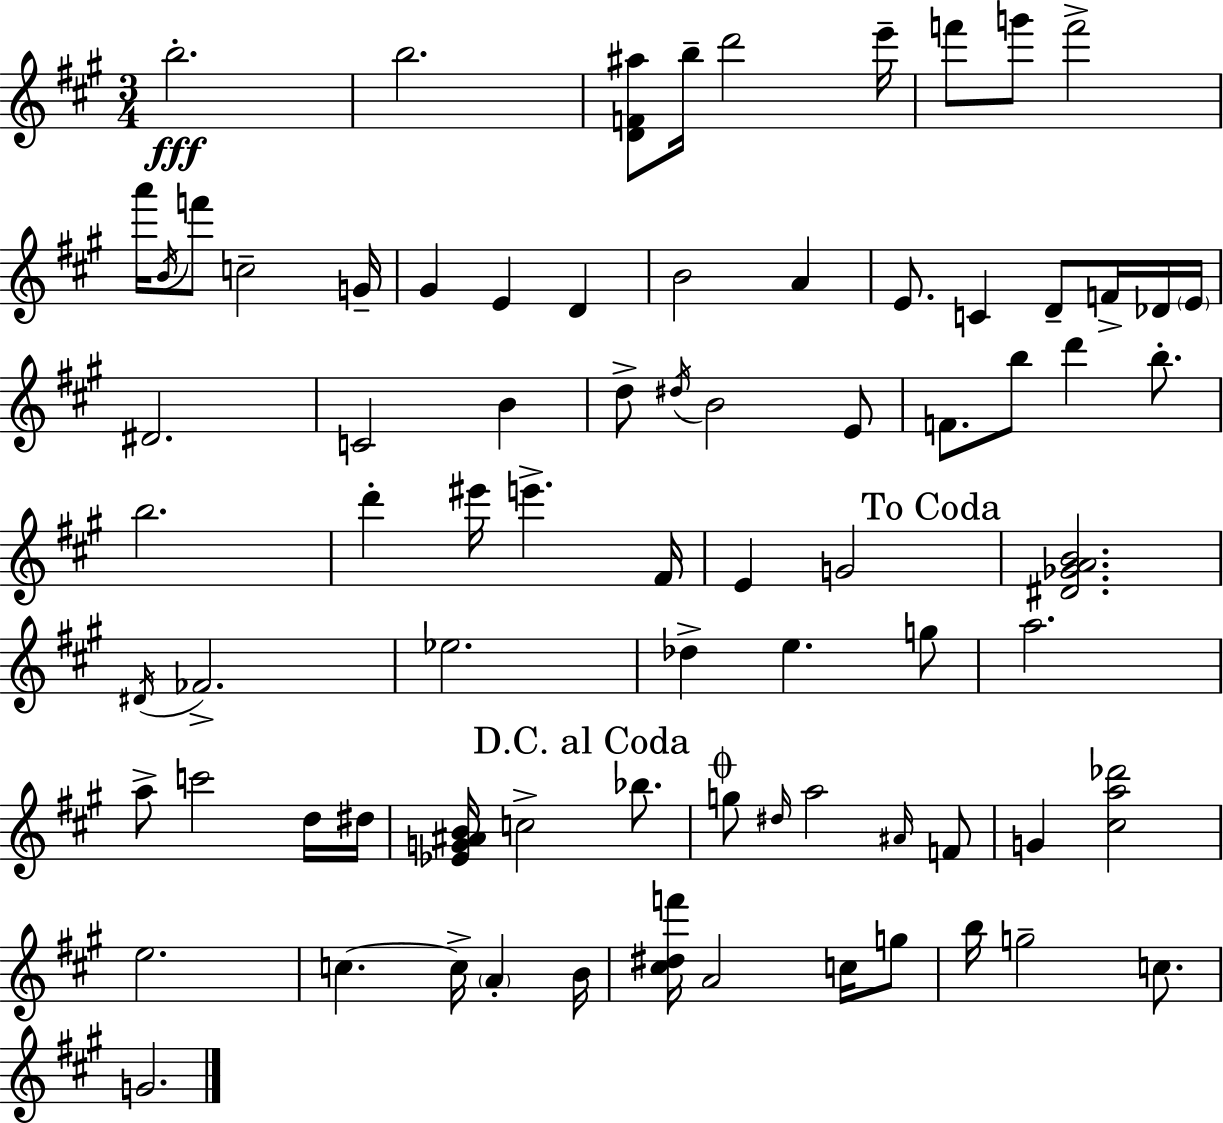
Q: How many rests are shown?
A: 0